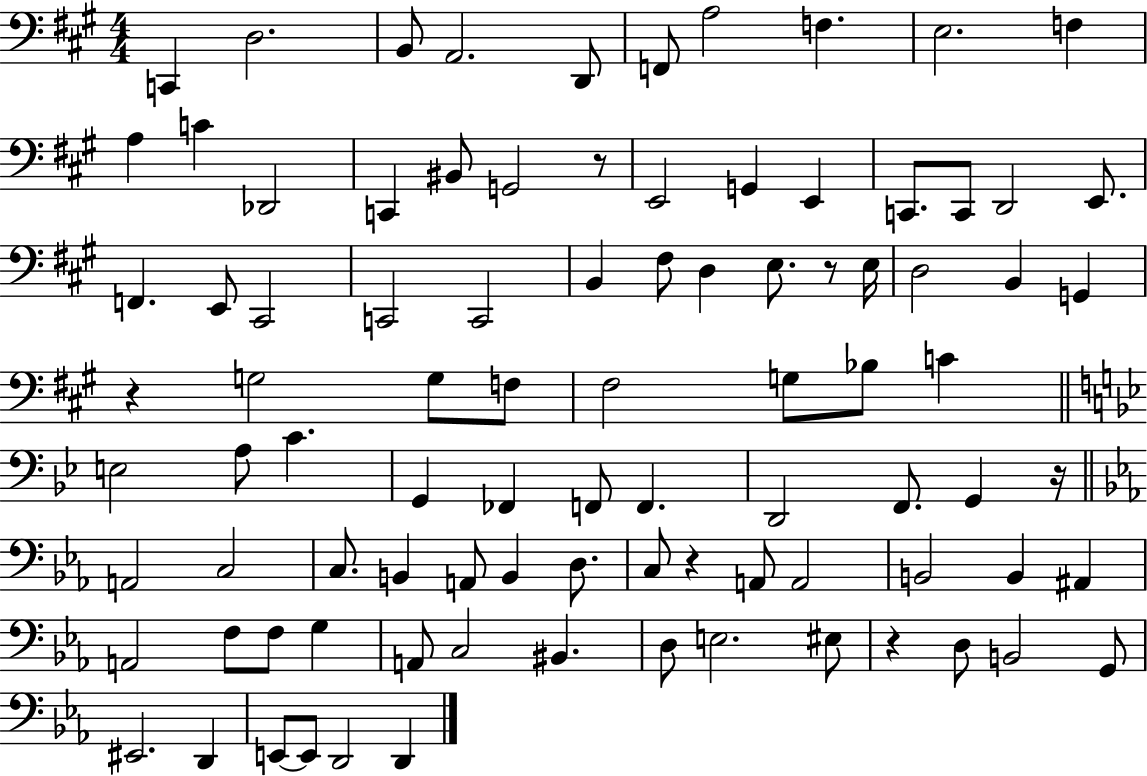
{
  \clef bass
  \numericTimeSignature
  \time 4/4
  \key a \major
  c,4 d2. | b,8 a,2. d,8 | f,8 a2 f4. | e2. f4 | \break a4 c'4 des,2 | c,4 bis,8 g,2 r8 | e,2 g,4 e,4 | c,8. c,8 d,2 e,8. | \break f,4. e,8 cis,2 | c,2 c,2 | b,4 fis8 d4 e8. r8 e16 | d2 b,4 g,4 | \break r4 g2 g8 f8 | fis2 g8 bes8 c'4 | \bar "||" \break \key bes \major e2 a8 c'4. | g,4 fes,4 f,8 f,4. | d,2 f,8. g,4 r16 | \bar "||" \break \key ees \major a,2 c2 | c8. b,4 a,8 b,4 d8. | c8 r4 a,8 a,2 | b,2 b,4 ais,4 | \break a,2 f8 f8 g4 | a,8 c2 bis,4. | d8 e2. eis8 | r4 d8 b,2 g,8 | \break eis,2. d,4 | e,8~ e,8 d,2 d,4 | \bar "|."
}